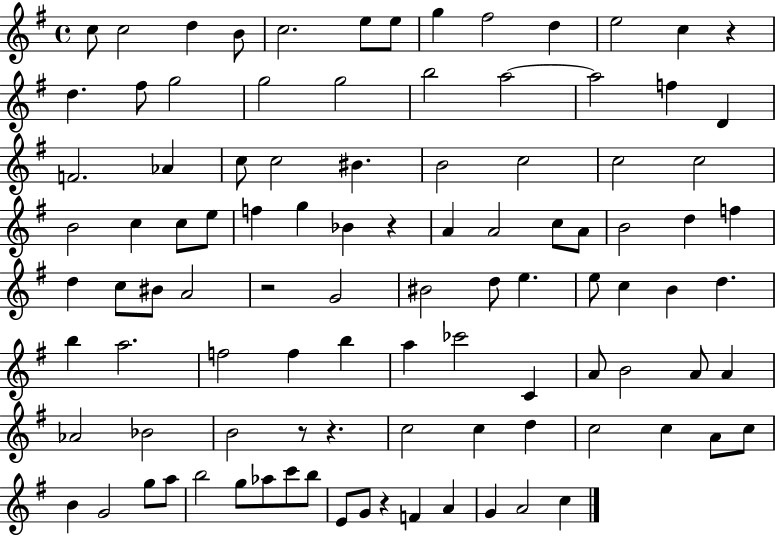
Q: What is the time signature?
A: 4/4